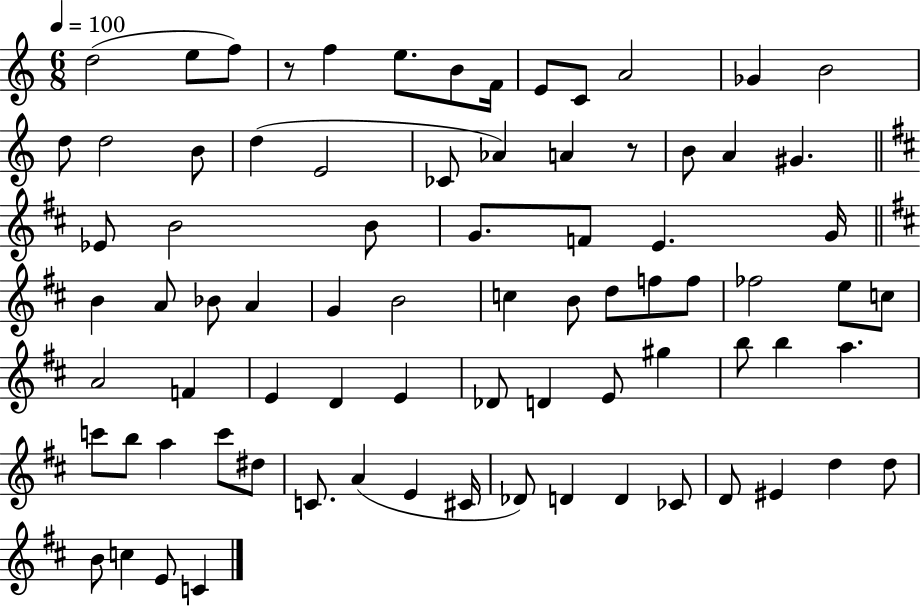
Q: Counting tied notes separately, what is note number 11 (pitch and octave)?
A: Gb4